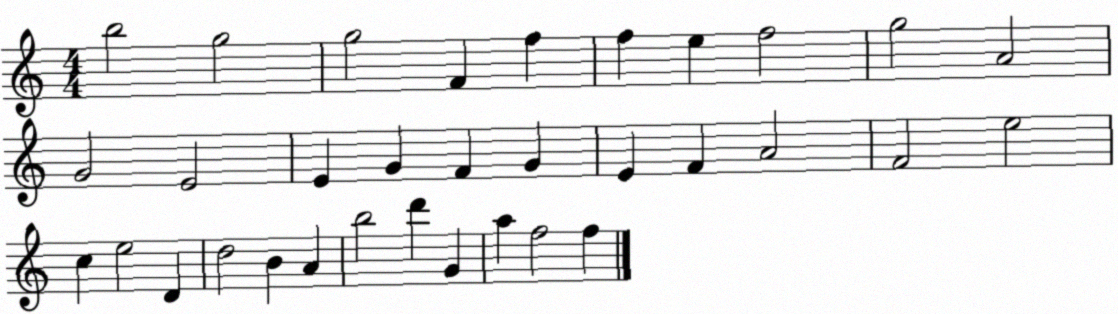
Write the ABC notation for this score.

X:1
T:
M:4/4
L:1/8
K:C
b4 g4 | g4 F2 f2 | f2 e2 f4 | g4 A4 |
G4 E4 | E2 G2 F2 G2 | E2 F2 A4 | F4 e4 |
c2 e4 D2 | d4 B2 A2 | b4 d'2 G2 | a2 f4 f2 |]